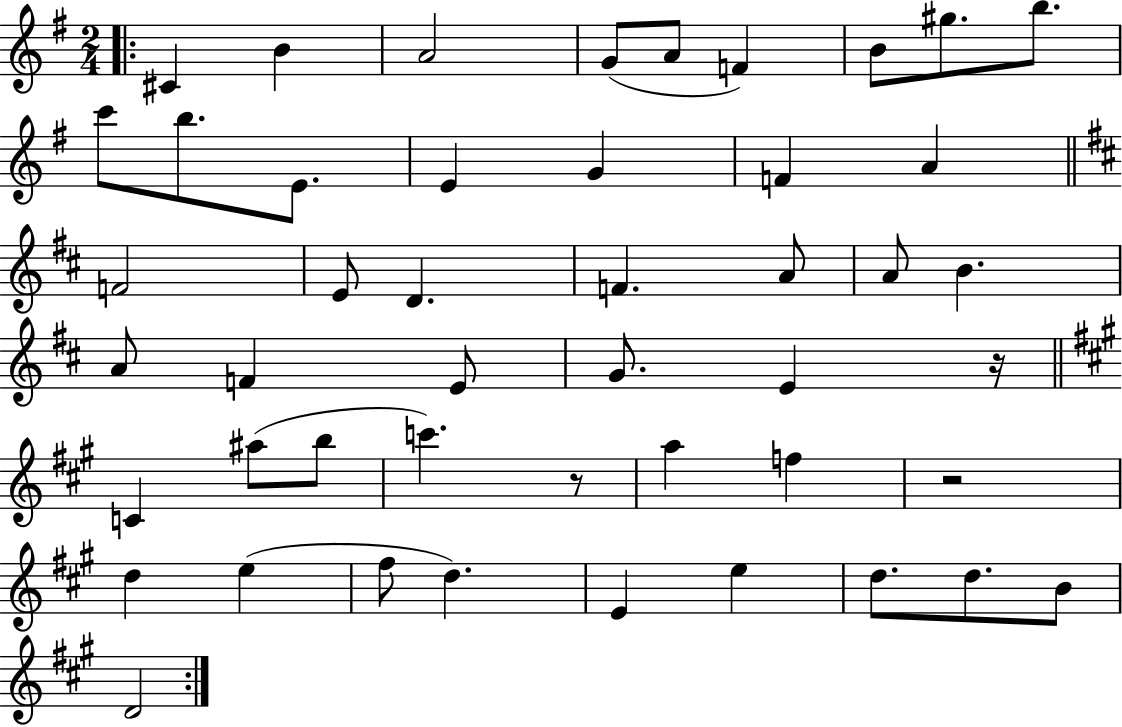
C#4/q B4/q A4/h G4/e A4/e F4/q B4/e G#5/e. B5/e. C6/e B5/e. E4/e. E4/q G4/q F4/q A4/q F4/h E4/e D4/q. F4/q. A4/e A4/e B4/q. A4/e F4/q E4/e G4/e. E4/q R/s C4/q A#5/e B5/e C6/q. R/e A5/q F5/q R/h D5/q E5/q F#5/e D5/q. E4/q E5/q D5/e. D5/e. B4/e D4/h